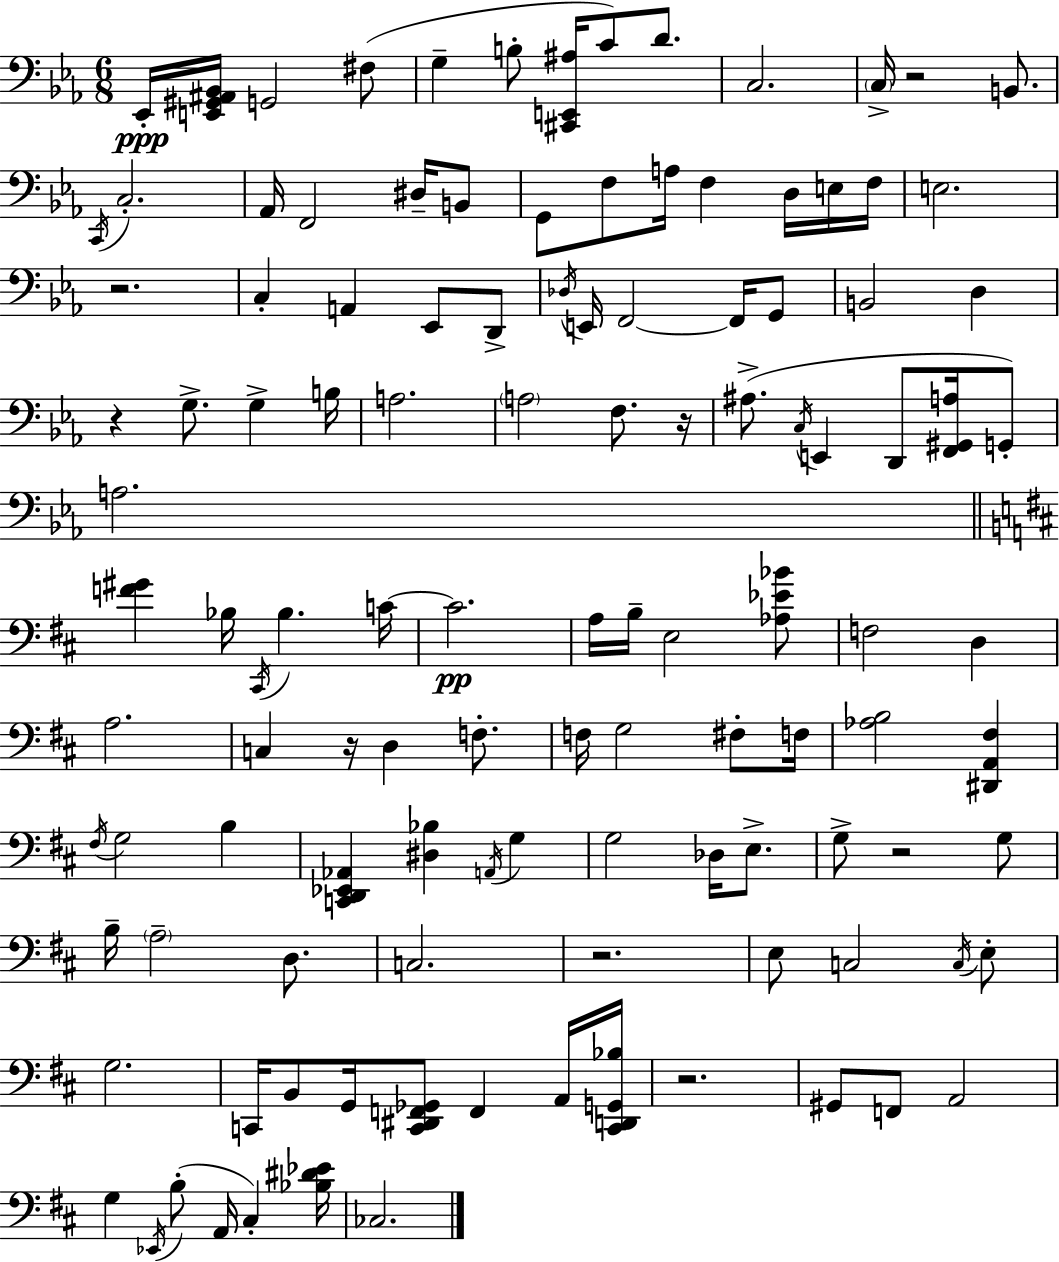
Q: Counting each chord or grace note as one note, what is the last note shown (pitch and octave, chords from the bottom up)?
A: Cb3